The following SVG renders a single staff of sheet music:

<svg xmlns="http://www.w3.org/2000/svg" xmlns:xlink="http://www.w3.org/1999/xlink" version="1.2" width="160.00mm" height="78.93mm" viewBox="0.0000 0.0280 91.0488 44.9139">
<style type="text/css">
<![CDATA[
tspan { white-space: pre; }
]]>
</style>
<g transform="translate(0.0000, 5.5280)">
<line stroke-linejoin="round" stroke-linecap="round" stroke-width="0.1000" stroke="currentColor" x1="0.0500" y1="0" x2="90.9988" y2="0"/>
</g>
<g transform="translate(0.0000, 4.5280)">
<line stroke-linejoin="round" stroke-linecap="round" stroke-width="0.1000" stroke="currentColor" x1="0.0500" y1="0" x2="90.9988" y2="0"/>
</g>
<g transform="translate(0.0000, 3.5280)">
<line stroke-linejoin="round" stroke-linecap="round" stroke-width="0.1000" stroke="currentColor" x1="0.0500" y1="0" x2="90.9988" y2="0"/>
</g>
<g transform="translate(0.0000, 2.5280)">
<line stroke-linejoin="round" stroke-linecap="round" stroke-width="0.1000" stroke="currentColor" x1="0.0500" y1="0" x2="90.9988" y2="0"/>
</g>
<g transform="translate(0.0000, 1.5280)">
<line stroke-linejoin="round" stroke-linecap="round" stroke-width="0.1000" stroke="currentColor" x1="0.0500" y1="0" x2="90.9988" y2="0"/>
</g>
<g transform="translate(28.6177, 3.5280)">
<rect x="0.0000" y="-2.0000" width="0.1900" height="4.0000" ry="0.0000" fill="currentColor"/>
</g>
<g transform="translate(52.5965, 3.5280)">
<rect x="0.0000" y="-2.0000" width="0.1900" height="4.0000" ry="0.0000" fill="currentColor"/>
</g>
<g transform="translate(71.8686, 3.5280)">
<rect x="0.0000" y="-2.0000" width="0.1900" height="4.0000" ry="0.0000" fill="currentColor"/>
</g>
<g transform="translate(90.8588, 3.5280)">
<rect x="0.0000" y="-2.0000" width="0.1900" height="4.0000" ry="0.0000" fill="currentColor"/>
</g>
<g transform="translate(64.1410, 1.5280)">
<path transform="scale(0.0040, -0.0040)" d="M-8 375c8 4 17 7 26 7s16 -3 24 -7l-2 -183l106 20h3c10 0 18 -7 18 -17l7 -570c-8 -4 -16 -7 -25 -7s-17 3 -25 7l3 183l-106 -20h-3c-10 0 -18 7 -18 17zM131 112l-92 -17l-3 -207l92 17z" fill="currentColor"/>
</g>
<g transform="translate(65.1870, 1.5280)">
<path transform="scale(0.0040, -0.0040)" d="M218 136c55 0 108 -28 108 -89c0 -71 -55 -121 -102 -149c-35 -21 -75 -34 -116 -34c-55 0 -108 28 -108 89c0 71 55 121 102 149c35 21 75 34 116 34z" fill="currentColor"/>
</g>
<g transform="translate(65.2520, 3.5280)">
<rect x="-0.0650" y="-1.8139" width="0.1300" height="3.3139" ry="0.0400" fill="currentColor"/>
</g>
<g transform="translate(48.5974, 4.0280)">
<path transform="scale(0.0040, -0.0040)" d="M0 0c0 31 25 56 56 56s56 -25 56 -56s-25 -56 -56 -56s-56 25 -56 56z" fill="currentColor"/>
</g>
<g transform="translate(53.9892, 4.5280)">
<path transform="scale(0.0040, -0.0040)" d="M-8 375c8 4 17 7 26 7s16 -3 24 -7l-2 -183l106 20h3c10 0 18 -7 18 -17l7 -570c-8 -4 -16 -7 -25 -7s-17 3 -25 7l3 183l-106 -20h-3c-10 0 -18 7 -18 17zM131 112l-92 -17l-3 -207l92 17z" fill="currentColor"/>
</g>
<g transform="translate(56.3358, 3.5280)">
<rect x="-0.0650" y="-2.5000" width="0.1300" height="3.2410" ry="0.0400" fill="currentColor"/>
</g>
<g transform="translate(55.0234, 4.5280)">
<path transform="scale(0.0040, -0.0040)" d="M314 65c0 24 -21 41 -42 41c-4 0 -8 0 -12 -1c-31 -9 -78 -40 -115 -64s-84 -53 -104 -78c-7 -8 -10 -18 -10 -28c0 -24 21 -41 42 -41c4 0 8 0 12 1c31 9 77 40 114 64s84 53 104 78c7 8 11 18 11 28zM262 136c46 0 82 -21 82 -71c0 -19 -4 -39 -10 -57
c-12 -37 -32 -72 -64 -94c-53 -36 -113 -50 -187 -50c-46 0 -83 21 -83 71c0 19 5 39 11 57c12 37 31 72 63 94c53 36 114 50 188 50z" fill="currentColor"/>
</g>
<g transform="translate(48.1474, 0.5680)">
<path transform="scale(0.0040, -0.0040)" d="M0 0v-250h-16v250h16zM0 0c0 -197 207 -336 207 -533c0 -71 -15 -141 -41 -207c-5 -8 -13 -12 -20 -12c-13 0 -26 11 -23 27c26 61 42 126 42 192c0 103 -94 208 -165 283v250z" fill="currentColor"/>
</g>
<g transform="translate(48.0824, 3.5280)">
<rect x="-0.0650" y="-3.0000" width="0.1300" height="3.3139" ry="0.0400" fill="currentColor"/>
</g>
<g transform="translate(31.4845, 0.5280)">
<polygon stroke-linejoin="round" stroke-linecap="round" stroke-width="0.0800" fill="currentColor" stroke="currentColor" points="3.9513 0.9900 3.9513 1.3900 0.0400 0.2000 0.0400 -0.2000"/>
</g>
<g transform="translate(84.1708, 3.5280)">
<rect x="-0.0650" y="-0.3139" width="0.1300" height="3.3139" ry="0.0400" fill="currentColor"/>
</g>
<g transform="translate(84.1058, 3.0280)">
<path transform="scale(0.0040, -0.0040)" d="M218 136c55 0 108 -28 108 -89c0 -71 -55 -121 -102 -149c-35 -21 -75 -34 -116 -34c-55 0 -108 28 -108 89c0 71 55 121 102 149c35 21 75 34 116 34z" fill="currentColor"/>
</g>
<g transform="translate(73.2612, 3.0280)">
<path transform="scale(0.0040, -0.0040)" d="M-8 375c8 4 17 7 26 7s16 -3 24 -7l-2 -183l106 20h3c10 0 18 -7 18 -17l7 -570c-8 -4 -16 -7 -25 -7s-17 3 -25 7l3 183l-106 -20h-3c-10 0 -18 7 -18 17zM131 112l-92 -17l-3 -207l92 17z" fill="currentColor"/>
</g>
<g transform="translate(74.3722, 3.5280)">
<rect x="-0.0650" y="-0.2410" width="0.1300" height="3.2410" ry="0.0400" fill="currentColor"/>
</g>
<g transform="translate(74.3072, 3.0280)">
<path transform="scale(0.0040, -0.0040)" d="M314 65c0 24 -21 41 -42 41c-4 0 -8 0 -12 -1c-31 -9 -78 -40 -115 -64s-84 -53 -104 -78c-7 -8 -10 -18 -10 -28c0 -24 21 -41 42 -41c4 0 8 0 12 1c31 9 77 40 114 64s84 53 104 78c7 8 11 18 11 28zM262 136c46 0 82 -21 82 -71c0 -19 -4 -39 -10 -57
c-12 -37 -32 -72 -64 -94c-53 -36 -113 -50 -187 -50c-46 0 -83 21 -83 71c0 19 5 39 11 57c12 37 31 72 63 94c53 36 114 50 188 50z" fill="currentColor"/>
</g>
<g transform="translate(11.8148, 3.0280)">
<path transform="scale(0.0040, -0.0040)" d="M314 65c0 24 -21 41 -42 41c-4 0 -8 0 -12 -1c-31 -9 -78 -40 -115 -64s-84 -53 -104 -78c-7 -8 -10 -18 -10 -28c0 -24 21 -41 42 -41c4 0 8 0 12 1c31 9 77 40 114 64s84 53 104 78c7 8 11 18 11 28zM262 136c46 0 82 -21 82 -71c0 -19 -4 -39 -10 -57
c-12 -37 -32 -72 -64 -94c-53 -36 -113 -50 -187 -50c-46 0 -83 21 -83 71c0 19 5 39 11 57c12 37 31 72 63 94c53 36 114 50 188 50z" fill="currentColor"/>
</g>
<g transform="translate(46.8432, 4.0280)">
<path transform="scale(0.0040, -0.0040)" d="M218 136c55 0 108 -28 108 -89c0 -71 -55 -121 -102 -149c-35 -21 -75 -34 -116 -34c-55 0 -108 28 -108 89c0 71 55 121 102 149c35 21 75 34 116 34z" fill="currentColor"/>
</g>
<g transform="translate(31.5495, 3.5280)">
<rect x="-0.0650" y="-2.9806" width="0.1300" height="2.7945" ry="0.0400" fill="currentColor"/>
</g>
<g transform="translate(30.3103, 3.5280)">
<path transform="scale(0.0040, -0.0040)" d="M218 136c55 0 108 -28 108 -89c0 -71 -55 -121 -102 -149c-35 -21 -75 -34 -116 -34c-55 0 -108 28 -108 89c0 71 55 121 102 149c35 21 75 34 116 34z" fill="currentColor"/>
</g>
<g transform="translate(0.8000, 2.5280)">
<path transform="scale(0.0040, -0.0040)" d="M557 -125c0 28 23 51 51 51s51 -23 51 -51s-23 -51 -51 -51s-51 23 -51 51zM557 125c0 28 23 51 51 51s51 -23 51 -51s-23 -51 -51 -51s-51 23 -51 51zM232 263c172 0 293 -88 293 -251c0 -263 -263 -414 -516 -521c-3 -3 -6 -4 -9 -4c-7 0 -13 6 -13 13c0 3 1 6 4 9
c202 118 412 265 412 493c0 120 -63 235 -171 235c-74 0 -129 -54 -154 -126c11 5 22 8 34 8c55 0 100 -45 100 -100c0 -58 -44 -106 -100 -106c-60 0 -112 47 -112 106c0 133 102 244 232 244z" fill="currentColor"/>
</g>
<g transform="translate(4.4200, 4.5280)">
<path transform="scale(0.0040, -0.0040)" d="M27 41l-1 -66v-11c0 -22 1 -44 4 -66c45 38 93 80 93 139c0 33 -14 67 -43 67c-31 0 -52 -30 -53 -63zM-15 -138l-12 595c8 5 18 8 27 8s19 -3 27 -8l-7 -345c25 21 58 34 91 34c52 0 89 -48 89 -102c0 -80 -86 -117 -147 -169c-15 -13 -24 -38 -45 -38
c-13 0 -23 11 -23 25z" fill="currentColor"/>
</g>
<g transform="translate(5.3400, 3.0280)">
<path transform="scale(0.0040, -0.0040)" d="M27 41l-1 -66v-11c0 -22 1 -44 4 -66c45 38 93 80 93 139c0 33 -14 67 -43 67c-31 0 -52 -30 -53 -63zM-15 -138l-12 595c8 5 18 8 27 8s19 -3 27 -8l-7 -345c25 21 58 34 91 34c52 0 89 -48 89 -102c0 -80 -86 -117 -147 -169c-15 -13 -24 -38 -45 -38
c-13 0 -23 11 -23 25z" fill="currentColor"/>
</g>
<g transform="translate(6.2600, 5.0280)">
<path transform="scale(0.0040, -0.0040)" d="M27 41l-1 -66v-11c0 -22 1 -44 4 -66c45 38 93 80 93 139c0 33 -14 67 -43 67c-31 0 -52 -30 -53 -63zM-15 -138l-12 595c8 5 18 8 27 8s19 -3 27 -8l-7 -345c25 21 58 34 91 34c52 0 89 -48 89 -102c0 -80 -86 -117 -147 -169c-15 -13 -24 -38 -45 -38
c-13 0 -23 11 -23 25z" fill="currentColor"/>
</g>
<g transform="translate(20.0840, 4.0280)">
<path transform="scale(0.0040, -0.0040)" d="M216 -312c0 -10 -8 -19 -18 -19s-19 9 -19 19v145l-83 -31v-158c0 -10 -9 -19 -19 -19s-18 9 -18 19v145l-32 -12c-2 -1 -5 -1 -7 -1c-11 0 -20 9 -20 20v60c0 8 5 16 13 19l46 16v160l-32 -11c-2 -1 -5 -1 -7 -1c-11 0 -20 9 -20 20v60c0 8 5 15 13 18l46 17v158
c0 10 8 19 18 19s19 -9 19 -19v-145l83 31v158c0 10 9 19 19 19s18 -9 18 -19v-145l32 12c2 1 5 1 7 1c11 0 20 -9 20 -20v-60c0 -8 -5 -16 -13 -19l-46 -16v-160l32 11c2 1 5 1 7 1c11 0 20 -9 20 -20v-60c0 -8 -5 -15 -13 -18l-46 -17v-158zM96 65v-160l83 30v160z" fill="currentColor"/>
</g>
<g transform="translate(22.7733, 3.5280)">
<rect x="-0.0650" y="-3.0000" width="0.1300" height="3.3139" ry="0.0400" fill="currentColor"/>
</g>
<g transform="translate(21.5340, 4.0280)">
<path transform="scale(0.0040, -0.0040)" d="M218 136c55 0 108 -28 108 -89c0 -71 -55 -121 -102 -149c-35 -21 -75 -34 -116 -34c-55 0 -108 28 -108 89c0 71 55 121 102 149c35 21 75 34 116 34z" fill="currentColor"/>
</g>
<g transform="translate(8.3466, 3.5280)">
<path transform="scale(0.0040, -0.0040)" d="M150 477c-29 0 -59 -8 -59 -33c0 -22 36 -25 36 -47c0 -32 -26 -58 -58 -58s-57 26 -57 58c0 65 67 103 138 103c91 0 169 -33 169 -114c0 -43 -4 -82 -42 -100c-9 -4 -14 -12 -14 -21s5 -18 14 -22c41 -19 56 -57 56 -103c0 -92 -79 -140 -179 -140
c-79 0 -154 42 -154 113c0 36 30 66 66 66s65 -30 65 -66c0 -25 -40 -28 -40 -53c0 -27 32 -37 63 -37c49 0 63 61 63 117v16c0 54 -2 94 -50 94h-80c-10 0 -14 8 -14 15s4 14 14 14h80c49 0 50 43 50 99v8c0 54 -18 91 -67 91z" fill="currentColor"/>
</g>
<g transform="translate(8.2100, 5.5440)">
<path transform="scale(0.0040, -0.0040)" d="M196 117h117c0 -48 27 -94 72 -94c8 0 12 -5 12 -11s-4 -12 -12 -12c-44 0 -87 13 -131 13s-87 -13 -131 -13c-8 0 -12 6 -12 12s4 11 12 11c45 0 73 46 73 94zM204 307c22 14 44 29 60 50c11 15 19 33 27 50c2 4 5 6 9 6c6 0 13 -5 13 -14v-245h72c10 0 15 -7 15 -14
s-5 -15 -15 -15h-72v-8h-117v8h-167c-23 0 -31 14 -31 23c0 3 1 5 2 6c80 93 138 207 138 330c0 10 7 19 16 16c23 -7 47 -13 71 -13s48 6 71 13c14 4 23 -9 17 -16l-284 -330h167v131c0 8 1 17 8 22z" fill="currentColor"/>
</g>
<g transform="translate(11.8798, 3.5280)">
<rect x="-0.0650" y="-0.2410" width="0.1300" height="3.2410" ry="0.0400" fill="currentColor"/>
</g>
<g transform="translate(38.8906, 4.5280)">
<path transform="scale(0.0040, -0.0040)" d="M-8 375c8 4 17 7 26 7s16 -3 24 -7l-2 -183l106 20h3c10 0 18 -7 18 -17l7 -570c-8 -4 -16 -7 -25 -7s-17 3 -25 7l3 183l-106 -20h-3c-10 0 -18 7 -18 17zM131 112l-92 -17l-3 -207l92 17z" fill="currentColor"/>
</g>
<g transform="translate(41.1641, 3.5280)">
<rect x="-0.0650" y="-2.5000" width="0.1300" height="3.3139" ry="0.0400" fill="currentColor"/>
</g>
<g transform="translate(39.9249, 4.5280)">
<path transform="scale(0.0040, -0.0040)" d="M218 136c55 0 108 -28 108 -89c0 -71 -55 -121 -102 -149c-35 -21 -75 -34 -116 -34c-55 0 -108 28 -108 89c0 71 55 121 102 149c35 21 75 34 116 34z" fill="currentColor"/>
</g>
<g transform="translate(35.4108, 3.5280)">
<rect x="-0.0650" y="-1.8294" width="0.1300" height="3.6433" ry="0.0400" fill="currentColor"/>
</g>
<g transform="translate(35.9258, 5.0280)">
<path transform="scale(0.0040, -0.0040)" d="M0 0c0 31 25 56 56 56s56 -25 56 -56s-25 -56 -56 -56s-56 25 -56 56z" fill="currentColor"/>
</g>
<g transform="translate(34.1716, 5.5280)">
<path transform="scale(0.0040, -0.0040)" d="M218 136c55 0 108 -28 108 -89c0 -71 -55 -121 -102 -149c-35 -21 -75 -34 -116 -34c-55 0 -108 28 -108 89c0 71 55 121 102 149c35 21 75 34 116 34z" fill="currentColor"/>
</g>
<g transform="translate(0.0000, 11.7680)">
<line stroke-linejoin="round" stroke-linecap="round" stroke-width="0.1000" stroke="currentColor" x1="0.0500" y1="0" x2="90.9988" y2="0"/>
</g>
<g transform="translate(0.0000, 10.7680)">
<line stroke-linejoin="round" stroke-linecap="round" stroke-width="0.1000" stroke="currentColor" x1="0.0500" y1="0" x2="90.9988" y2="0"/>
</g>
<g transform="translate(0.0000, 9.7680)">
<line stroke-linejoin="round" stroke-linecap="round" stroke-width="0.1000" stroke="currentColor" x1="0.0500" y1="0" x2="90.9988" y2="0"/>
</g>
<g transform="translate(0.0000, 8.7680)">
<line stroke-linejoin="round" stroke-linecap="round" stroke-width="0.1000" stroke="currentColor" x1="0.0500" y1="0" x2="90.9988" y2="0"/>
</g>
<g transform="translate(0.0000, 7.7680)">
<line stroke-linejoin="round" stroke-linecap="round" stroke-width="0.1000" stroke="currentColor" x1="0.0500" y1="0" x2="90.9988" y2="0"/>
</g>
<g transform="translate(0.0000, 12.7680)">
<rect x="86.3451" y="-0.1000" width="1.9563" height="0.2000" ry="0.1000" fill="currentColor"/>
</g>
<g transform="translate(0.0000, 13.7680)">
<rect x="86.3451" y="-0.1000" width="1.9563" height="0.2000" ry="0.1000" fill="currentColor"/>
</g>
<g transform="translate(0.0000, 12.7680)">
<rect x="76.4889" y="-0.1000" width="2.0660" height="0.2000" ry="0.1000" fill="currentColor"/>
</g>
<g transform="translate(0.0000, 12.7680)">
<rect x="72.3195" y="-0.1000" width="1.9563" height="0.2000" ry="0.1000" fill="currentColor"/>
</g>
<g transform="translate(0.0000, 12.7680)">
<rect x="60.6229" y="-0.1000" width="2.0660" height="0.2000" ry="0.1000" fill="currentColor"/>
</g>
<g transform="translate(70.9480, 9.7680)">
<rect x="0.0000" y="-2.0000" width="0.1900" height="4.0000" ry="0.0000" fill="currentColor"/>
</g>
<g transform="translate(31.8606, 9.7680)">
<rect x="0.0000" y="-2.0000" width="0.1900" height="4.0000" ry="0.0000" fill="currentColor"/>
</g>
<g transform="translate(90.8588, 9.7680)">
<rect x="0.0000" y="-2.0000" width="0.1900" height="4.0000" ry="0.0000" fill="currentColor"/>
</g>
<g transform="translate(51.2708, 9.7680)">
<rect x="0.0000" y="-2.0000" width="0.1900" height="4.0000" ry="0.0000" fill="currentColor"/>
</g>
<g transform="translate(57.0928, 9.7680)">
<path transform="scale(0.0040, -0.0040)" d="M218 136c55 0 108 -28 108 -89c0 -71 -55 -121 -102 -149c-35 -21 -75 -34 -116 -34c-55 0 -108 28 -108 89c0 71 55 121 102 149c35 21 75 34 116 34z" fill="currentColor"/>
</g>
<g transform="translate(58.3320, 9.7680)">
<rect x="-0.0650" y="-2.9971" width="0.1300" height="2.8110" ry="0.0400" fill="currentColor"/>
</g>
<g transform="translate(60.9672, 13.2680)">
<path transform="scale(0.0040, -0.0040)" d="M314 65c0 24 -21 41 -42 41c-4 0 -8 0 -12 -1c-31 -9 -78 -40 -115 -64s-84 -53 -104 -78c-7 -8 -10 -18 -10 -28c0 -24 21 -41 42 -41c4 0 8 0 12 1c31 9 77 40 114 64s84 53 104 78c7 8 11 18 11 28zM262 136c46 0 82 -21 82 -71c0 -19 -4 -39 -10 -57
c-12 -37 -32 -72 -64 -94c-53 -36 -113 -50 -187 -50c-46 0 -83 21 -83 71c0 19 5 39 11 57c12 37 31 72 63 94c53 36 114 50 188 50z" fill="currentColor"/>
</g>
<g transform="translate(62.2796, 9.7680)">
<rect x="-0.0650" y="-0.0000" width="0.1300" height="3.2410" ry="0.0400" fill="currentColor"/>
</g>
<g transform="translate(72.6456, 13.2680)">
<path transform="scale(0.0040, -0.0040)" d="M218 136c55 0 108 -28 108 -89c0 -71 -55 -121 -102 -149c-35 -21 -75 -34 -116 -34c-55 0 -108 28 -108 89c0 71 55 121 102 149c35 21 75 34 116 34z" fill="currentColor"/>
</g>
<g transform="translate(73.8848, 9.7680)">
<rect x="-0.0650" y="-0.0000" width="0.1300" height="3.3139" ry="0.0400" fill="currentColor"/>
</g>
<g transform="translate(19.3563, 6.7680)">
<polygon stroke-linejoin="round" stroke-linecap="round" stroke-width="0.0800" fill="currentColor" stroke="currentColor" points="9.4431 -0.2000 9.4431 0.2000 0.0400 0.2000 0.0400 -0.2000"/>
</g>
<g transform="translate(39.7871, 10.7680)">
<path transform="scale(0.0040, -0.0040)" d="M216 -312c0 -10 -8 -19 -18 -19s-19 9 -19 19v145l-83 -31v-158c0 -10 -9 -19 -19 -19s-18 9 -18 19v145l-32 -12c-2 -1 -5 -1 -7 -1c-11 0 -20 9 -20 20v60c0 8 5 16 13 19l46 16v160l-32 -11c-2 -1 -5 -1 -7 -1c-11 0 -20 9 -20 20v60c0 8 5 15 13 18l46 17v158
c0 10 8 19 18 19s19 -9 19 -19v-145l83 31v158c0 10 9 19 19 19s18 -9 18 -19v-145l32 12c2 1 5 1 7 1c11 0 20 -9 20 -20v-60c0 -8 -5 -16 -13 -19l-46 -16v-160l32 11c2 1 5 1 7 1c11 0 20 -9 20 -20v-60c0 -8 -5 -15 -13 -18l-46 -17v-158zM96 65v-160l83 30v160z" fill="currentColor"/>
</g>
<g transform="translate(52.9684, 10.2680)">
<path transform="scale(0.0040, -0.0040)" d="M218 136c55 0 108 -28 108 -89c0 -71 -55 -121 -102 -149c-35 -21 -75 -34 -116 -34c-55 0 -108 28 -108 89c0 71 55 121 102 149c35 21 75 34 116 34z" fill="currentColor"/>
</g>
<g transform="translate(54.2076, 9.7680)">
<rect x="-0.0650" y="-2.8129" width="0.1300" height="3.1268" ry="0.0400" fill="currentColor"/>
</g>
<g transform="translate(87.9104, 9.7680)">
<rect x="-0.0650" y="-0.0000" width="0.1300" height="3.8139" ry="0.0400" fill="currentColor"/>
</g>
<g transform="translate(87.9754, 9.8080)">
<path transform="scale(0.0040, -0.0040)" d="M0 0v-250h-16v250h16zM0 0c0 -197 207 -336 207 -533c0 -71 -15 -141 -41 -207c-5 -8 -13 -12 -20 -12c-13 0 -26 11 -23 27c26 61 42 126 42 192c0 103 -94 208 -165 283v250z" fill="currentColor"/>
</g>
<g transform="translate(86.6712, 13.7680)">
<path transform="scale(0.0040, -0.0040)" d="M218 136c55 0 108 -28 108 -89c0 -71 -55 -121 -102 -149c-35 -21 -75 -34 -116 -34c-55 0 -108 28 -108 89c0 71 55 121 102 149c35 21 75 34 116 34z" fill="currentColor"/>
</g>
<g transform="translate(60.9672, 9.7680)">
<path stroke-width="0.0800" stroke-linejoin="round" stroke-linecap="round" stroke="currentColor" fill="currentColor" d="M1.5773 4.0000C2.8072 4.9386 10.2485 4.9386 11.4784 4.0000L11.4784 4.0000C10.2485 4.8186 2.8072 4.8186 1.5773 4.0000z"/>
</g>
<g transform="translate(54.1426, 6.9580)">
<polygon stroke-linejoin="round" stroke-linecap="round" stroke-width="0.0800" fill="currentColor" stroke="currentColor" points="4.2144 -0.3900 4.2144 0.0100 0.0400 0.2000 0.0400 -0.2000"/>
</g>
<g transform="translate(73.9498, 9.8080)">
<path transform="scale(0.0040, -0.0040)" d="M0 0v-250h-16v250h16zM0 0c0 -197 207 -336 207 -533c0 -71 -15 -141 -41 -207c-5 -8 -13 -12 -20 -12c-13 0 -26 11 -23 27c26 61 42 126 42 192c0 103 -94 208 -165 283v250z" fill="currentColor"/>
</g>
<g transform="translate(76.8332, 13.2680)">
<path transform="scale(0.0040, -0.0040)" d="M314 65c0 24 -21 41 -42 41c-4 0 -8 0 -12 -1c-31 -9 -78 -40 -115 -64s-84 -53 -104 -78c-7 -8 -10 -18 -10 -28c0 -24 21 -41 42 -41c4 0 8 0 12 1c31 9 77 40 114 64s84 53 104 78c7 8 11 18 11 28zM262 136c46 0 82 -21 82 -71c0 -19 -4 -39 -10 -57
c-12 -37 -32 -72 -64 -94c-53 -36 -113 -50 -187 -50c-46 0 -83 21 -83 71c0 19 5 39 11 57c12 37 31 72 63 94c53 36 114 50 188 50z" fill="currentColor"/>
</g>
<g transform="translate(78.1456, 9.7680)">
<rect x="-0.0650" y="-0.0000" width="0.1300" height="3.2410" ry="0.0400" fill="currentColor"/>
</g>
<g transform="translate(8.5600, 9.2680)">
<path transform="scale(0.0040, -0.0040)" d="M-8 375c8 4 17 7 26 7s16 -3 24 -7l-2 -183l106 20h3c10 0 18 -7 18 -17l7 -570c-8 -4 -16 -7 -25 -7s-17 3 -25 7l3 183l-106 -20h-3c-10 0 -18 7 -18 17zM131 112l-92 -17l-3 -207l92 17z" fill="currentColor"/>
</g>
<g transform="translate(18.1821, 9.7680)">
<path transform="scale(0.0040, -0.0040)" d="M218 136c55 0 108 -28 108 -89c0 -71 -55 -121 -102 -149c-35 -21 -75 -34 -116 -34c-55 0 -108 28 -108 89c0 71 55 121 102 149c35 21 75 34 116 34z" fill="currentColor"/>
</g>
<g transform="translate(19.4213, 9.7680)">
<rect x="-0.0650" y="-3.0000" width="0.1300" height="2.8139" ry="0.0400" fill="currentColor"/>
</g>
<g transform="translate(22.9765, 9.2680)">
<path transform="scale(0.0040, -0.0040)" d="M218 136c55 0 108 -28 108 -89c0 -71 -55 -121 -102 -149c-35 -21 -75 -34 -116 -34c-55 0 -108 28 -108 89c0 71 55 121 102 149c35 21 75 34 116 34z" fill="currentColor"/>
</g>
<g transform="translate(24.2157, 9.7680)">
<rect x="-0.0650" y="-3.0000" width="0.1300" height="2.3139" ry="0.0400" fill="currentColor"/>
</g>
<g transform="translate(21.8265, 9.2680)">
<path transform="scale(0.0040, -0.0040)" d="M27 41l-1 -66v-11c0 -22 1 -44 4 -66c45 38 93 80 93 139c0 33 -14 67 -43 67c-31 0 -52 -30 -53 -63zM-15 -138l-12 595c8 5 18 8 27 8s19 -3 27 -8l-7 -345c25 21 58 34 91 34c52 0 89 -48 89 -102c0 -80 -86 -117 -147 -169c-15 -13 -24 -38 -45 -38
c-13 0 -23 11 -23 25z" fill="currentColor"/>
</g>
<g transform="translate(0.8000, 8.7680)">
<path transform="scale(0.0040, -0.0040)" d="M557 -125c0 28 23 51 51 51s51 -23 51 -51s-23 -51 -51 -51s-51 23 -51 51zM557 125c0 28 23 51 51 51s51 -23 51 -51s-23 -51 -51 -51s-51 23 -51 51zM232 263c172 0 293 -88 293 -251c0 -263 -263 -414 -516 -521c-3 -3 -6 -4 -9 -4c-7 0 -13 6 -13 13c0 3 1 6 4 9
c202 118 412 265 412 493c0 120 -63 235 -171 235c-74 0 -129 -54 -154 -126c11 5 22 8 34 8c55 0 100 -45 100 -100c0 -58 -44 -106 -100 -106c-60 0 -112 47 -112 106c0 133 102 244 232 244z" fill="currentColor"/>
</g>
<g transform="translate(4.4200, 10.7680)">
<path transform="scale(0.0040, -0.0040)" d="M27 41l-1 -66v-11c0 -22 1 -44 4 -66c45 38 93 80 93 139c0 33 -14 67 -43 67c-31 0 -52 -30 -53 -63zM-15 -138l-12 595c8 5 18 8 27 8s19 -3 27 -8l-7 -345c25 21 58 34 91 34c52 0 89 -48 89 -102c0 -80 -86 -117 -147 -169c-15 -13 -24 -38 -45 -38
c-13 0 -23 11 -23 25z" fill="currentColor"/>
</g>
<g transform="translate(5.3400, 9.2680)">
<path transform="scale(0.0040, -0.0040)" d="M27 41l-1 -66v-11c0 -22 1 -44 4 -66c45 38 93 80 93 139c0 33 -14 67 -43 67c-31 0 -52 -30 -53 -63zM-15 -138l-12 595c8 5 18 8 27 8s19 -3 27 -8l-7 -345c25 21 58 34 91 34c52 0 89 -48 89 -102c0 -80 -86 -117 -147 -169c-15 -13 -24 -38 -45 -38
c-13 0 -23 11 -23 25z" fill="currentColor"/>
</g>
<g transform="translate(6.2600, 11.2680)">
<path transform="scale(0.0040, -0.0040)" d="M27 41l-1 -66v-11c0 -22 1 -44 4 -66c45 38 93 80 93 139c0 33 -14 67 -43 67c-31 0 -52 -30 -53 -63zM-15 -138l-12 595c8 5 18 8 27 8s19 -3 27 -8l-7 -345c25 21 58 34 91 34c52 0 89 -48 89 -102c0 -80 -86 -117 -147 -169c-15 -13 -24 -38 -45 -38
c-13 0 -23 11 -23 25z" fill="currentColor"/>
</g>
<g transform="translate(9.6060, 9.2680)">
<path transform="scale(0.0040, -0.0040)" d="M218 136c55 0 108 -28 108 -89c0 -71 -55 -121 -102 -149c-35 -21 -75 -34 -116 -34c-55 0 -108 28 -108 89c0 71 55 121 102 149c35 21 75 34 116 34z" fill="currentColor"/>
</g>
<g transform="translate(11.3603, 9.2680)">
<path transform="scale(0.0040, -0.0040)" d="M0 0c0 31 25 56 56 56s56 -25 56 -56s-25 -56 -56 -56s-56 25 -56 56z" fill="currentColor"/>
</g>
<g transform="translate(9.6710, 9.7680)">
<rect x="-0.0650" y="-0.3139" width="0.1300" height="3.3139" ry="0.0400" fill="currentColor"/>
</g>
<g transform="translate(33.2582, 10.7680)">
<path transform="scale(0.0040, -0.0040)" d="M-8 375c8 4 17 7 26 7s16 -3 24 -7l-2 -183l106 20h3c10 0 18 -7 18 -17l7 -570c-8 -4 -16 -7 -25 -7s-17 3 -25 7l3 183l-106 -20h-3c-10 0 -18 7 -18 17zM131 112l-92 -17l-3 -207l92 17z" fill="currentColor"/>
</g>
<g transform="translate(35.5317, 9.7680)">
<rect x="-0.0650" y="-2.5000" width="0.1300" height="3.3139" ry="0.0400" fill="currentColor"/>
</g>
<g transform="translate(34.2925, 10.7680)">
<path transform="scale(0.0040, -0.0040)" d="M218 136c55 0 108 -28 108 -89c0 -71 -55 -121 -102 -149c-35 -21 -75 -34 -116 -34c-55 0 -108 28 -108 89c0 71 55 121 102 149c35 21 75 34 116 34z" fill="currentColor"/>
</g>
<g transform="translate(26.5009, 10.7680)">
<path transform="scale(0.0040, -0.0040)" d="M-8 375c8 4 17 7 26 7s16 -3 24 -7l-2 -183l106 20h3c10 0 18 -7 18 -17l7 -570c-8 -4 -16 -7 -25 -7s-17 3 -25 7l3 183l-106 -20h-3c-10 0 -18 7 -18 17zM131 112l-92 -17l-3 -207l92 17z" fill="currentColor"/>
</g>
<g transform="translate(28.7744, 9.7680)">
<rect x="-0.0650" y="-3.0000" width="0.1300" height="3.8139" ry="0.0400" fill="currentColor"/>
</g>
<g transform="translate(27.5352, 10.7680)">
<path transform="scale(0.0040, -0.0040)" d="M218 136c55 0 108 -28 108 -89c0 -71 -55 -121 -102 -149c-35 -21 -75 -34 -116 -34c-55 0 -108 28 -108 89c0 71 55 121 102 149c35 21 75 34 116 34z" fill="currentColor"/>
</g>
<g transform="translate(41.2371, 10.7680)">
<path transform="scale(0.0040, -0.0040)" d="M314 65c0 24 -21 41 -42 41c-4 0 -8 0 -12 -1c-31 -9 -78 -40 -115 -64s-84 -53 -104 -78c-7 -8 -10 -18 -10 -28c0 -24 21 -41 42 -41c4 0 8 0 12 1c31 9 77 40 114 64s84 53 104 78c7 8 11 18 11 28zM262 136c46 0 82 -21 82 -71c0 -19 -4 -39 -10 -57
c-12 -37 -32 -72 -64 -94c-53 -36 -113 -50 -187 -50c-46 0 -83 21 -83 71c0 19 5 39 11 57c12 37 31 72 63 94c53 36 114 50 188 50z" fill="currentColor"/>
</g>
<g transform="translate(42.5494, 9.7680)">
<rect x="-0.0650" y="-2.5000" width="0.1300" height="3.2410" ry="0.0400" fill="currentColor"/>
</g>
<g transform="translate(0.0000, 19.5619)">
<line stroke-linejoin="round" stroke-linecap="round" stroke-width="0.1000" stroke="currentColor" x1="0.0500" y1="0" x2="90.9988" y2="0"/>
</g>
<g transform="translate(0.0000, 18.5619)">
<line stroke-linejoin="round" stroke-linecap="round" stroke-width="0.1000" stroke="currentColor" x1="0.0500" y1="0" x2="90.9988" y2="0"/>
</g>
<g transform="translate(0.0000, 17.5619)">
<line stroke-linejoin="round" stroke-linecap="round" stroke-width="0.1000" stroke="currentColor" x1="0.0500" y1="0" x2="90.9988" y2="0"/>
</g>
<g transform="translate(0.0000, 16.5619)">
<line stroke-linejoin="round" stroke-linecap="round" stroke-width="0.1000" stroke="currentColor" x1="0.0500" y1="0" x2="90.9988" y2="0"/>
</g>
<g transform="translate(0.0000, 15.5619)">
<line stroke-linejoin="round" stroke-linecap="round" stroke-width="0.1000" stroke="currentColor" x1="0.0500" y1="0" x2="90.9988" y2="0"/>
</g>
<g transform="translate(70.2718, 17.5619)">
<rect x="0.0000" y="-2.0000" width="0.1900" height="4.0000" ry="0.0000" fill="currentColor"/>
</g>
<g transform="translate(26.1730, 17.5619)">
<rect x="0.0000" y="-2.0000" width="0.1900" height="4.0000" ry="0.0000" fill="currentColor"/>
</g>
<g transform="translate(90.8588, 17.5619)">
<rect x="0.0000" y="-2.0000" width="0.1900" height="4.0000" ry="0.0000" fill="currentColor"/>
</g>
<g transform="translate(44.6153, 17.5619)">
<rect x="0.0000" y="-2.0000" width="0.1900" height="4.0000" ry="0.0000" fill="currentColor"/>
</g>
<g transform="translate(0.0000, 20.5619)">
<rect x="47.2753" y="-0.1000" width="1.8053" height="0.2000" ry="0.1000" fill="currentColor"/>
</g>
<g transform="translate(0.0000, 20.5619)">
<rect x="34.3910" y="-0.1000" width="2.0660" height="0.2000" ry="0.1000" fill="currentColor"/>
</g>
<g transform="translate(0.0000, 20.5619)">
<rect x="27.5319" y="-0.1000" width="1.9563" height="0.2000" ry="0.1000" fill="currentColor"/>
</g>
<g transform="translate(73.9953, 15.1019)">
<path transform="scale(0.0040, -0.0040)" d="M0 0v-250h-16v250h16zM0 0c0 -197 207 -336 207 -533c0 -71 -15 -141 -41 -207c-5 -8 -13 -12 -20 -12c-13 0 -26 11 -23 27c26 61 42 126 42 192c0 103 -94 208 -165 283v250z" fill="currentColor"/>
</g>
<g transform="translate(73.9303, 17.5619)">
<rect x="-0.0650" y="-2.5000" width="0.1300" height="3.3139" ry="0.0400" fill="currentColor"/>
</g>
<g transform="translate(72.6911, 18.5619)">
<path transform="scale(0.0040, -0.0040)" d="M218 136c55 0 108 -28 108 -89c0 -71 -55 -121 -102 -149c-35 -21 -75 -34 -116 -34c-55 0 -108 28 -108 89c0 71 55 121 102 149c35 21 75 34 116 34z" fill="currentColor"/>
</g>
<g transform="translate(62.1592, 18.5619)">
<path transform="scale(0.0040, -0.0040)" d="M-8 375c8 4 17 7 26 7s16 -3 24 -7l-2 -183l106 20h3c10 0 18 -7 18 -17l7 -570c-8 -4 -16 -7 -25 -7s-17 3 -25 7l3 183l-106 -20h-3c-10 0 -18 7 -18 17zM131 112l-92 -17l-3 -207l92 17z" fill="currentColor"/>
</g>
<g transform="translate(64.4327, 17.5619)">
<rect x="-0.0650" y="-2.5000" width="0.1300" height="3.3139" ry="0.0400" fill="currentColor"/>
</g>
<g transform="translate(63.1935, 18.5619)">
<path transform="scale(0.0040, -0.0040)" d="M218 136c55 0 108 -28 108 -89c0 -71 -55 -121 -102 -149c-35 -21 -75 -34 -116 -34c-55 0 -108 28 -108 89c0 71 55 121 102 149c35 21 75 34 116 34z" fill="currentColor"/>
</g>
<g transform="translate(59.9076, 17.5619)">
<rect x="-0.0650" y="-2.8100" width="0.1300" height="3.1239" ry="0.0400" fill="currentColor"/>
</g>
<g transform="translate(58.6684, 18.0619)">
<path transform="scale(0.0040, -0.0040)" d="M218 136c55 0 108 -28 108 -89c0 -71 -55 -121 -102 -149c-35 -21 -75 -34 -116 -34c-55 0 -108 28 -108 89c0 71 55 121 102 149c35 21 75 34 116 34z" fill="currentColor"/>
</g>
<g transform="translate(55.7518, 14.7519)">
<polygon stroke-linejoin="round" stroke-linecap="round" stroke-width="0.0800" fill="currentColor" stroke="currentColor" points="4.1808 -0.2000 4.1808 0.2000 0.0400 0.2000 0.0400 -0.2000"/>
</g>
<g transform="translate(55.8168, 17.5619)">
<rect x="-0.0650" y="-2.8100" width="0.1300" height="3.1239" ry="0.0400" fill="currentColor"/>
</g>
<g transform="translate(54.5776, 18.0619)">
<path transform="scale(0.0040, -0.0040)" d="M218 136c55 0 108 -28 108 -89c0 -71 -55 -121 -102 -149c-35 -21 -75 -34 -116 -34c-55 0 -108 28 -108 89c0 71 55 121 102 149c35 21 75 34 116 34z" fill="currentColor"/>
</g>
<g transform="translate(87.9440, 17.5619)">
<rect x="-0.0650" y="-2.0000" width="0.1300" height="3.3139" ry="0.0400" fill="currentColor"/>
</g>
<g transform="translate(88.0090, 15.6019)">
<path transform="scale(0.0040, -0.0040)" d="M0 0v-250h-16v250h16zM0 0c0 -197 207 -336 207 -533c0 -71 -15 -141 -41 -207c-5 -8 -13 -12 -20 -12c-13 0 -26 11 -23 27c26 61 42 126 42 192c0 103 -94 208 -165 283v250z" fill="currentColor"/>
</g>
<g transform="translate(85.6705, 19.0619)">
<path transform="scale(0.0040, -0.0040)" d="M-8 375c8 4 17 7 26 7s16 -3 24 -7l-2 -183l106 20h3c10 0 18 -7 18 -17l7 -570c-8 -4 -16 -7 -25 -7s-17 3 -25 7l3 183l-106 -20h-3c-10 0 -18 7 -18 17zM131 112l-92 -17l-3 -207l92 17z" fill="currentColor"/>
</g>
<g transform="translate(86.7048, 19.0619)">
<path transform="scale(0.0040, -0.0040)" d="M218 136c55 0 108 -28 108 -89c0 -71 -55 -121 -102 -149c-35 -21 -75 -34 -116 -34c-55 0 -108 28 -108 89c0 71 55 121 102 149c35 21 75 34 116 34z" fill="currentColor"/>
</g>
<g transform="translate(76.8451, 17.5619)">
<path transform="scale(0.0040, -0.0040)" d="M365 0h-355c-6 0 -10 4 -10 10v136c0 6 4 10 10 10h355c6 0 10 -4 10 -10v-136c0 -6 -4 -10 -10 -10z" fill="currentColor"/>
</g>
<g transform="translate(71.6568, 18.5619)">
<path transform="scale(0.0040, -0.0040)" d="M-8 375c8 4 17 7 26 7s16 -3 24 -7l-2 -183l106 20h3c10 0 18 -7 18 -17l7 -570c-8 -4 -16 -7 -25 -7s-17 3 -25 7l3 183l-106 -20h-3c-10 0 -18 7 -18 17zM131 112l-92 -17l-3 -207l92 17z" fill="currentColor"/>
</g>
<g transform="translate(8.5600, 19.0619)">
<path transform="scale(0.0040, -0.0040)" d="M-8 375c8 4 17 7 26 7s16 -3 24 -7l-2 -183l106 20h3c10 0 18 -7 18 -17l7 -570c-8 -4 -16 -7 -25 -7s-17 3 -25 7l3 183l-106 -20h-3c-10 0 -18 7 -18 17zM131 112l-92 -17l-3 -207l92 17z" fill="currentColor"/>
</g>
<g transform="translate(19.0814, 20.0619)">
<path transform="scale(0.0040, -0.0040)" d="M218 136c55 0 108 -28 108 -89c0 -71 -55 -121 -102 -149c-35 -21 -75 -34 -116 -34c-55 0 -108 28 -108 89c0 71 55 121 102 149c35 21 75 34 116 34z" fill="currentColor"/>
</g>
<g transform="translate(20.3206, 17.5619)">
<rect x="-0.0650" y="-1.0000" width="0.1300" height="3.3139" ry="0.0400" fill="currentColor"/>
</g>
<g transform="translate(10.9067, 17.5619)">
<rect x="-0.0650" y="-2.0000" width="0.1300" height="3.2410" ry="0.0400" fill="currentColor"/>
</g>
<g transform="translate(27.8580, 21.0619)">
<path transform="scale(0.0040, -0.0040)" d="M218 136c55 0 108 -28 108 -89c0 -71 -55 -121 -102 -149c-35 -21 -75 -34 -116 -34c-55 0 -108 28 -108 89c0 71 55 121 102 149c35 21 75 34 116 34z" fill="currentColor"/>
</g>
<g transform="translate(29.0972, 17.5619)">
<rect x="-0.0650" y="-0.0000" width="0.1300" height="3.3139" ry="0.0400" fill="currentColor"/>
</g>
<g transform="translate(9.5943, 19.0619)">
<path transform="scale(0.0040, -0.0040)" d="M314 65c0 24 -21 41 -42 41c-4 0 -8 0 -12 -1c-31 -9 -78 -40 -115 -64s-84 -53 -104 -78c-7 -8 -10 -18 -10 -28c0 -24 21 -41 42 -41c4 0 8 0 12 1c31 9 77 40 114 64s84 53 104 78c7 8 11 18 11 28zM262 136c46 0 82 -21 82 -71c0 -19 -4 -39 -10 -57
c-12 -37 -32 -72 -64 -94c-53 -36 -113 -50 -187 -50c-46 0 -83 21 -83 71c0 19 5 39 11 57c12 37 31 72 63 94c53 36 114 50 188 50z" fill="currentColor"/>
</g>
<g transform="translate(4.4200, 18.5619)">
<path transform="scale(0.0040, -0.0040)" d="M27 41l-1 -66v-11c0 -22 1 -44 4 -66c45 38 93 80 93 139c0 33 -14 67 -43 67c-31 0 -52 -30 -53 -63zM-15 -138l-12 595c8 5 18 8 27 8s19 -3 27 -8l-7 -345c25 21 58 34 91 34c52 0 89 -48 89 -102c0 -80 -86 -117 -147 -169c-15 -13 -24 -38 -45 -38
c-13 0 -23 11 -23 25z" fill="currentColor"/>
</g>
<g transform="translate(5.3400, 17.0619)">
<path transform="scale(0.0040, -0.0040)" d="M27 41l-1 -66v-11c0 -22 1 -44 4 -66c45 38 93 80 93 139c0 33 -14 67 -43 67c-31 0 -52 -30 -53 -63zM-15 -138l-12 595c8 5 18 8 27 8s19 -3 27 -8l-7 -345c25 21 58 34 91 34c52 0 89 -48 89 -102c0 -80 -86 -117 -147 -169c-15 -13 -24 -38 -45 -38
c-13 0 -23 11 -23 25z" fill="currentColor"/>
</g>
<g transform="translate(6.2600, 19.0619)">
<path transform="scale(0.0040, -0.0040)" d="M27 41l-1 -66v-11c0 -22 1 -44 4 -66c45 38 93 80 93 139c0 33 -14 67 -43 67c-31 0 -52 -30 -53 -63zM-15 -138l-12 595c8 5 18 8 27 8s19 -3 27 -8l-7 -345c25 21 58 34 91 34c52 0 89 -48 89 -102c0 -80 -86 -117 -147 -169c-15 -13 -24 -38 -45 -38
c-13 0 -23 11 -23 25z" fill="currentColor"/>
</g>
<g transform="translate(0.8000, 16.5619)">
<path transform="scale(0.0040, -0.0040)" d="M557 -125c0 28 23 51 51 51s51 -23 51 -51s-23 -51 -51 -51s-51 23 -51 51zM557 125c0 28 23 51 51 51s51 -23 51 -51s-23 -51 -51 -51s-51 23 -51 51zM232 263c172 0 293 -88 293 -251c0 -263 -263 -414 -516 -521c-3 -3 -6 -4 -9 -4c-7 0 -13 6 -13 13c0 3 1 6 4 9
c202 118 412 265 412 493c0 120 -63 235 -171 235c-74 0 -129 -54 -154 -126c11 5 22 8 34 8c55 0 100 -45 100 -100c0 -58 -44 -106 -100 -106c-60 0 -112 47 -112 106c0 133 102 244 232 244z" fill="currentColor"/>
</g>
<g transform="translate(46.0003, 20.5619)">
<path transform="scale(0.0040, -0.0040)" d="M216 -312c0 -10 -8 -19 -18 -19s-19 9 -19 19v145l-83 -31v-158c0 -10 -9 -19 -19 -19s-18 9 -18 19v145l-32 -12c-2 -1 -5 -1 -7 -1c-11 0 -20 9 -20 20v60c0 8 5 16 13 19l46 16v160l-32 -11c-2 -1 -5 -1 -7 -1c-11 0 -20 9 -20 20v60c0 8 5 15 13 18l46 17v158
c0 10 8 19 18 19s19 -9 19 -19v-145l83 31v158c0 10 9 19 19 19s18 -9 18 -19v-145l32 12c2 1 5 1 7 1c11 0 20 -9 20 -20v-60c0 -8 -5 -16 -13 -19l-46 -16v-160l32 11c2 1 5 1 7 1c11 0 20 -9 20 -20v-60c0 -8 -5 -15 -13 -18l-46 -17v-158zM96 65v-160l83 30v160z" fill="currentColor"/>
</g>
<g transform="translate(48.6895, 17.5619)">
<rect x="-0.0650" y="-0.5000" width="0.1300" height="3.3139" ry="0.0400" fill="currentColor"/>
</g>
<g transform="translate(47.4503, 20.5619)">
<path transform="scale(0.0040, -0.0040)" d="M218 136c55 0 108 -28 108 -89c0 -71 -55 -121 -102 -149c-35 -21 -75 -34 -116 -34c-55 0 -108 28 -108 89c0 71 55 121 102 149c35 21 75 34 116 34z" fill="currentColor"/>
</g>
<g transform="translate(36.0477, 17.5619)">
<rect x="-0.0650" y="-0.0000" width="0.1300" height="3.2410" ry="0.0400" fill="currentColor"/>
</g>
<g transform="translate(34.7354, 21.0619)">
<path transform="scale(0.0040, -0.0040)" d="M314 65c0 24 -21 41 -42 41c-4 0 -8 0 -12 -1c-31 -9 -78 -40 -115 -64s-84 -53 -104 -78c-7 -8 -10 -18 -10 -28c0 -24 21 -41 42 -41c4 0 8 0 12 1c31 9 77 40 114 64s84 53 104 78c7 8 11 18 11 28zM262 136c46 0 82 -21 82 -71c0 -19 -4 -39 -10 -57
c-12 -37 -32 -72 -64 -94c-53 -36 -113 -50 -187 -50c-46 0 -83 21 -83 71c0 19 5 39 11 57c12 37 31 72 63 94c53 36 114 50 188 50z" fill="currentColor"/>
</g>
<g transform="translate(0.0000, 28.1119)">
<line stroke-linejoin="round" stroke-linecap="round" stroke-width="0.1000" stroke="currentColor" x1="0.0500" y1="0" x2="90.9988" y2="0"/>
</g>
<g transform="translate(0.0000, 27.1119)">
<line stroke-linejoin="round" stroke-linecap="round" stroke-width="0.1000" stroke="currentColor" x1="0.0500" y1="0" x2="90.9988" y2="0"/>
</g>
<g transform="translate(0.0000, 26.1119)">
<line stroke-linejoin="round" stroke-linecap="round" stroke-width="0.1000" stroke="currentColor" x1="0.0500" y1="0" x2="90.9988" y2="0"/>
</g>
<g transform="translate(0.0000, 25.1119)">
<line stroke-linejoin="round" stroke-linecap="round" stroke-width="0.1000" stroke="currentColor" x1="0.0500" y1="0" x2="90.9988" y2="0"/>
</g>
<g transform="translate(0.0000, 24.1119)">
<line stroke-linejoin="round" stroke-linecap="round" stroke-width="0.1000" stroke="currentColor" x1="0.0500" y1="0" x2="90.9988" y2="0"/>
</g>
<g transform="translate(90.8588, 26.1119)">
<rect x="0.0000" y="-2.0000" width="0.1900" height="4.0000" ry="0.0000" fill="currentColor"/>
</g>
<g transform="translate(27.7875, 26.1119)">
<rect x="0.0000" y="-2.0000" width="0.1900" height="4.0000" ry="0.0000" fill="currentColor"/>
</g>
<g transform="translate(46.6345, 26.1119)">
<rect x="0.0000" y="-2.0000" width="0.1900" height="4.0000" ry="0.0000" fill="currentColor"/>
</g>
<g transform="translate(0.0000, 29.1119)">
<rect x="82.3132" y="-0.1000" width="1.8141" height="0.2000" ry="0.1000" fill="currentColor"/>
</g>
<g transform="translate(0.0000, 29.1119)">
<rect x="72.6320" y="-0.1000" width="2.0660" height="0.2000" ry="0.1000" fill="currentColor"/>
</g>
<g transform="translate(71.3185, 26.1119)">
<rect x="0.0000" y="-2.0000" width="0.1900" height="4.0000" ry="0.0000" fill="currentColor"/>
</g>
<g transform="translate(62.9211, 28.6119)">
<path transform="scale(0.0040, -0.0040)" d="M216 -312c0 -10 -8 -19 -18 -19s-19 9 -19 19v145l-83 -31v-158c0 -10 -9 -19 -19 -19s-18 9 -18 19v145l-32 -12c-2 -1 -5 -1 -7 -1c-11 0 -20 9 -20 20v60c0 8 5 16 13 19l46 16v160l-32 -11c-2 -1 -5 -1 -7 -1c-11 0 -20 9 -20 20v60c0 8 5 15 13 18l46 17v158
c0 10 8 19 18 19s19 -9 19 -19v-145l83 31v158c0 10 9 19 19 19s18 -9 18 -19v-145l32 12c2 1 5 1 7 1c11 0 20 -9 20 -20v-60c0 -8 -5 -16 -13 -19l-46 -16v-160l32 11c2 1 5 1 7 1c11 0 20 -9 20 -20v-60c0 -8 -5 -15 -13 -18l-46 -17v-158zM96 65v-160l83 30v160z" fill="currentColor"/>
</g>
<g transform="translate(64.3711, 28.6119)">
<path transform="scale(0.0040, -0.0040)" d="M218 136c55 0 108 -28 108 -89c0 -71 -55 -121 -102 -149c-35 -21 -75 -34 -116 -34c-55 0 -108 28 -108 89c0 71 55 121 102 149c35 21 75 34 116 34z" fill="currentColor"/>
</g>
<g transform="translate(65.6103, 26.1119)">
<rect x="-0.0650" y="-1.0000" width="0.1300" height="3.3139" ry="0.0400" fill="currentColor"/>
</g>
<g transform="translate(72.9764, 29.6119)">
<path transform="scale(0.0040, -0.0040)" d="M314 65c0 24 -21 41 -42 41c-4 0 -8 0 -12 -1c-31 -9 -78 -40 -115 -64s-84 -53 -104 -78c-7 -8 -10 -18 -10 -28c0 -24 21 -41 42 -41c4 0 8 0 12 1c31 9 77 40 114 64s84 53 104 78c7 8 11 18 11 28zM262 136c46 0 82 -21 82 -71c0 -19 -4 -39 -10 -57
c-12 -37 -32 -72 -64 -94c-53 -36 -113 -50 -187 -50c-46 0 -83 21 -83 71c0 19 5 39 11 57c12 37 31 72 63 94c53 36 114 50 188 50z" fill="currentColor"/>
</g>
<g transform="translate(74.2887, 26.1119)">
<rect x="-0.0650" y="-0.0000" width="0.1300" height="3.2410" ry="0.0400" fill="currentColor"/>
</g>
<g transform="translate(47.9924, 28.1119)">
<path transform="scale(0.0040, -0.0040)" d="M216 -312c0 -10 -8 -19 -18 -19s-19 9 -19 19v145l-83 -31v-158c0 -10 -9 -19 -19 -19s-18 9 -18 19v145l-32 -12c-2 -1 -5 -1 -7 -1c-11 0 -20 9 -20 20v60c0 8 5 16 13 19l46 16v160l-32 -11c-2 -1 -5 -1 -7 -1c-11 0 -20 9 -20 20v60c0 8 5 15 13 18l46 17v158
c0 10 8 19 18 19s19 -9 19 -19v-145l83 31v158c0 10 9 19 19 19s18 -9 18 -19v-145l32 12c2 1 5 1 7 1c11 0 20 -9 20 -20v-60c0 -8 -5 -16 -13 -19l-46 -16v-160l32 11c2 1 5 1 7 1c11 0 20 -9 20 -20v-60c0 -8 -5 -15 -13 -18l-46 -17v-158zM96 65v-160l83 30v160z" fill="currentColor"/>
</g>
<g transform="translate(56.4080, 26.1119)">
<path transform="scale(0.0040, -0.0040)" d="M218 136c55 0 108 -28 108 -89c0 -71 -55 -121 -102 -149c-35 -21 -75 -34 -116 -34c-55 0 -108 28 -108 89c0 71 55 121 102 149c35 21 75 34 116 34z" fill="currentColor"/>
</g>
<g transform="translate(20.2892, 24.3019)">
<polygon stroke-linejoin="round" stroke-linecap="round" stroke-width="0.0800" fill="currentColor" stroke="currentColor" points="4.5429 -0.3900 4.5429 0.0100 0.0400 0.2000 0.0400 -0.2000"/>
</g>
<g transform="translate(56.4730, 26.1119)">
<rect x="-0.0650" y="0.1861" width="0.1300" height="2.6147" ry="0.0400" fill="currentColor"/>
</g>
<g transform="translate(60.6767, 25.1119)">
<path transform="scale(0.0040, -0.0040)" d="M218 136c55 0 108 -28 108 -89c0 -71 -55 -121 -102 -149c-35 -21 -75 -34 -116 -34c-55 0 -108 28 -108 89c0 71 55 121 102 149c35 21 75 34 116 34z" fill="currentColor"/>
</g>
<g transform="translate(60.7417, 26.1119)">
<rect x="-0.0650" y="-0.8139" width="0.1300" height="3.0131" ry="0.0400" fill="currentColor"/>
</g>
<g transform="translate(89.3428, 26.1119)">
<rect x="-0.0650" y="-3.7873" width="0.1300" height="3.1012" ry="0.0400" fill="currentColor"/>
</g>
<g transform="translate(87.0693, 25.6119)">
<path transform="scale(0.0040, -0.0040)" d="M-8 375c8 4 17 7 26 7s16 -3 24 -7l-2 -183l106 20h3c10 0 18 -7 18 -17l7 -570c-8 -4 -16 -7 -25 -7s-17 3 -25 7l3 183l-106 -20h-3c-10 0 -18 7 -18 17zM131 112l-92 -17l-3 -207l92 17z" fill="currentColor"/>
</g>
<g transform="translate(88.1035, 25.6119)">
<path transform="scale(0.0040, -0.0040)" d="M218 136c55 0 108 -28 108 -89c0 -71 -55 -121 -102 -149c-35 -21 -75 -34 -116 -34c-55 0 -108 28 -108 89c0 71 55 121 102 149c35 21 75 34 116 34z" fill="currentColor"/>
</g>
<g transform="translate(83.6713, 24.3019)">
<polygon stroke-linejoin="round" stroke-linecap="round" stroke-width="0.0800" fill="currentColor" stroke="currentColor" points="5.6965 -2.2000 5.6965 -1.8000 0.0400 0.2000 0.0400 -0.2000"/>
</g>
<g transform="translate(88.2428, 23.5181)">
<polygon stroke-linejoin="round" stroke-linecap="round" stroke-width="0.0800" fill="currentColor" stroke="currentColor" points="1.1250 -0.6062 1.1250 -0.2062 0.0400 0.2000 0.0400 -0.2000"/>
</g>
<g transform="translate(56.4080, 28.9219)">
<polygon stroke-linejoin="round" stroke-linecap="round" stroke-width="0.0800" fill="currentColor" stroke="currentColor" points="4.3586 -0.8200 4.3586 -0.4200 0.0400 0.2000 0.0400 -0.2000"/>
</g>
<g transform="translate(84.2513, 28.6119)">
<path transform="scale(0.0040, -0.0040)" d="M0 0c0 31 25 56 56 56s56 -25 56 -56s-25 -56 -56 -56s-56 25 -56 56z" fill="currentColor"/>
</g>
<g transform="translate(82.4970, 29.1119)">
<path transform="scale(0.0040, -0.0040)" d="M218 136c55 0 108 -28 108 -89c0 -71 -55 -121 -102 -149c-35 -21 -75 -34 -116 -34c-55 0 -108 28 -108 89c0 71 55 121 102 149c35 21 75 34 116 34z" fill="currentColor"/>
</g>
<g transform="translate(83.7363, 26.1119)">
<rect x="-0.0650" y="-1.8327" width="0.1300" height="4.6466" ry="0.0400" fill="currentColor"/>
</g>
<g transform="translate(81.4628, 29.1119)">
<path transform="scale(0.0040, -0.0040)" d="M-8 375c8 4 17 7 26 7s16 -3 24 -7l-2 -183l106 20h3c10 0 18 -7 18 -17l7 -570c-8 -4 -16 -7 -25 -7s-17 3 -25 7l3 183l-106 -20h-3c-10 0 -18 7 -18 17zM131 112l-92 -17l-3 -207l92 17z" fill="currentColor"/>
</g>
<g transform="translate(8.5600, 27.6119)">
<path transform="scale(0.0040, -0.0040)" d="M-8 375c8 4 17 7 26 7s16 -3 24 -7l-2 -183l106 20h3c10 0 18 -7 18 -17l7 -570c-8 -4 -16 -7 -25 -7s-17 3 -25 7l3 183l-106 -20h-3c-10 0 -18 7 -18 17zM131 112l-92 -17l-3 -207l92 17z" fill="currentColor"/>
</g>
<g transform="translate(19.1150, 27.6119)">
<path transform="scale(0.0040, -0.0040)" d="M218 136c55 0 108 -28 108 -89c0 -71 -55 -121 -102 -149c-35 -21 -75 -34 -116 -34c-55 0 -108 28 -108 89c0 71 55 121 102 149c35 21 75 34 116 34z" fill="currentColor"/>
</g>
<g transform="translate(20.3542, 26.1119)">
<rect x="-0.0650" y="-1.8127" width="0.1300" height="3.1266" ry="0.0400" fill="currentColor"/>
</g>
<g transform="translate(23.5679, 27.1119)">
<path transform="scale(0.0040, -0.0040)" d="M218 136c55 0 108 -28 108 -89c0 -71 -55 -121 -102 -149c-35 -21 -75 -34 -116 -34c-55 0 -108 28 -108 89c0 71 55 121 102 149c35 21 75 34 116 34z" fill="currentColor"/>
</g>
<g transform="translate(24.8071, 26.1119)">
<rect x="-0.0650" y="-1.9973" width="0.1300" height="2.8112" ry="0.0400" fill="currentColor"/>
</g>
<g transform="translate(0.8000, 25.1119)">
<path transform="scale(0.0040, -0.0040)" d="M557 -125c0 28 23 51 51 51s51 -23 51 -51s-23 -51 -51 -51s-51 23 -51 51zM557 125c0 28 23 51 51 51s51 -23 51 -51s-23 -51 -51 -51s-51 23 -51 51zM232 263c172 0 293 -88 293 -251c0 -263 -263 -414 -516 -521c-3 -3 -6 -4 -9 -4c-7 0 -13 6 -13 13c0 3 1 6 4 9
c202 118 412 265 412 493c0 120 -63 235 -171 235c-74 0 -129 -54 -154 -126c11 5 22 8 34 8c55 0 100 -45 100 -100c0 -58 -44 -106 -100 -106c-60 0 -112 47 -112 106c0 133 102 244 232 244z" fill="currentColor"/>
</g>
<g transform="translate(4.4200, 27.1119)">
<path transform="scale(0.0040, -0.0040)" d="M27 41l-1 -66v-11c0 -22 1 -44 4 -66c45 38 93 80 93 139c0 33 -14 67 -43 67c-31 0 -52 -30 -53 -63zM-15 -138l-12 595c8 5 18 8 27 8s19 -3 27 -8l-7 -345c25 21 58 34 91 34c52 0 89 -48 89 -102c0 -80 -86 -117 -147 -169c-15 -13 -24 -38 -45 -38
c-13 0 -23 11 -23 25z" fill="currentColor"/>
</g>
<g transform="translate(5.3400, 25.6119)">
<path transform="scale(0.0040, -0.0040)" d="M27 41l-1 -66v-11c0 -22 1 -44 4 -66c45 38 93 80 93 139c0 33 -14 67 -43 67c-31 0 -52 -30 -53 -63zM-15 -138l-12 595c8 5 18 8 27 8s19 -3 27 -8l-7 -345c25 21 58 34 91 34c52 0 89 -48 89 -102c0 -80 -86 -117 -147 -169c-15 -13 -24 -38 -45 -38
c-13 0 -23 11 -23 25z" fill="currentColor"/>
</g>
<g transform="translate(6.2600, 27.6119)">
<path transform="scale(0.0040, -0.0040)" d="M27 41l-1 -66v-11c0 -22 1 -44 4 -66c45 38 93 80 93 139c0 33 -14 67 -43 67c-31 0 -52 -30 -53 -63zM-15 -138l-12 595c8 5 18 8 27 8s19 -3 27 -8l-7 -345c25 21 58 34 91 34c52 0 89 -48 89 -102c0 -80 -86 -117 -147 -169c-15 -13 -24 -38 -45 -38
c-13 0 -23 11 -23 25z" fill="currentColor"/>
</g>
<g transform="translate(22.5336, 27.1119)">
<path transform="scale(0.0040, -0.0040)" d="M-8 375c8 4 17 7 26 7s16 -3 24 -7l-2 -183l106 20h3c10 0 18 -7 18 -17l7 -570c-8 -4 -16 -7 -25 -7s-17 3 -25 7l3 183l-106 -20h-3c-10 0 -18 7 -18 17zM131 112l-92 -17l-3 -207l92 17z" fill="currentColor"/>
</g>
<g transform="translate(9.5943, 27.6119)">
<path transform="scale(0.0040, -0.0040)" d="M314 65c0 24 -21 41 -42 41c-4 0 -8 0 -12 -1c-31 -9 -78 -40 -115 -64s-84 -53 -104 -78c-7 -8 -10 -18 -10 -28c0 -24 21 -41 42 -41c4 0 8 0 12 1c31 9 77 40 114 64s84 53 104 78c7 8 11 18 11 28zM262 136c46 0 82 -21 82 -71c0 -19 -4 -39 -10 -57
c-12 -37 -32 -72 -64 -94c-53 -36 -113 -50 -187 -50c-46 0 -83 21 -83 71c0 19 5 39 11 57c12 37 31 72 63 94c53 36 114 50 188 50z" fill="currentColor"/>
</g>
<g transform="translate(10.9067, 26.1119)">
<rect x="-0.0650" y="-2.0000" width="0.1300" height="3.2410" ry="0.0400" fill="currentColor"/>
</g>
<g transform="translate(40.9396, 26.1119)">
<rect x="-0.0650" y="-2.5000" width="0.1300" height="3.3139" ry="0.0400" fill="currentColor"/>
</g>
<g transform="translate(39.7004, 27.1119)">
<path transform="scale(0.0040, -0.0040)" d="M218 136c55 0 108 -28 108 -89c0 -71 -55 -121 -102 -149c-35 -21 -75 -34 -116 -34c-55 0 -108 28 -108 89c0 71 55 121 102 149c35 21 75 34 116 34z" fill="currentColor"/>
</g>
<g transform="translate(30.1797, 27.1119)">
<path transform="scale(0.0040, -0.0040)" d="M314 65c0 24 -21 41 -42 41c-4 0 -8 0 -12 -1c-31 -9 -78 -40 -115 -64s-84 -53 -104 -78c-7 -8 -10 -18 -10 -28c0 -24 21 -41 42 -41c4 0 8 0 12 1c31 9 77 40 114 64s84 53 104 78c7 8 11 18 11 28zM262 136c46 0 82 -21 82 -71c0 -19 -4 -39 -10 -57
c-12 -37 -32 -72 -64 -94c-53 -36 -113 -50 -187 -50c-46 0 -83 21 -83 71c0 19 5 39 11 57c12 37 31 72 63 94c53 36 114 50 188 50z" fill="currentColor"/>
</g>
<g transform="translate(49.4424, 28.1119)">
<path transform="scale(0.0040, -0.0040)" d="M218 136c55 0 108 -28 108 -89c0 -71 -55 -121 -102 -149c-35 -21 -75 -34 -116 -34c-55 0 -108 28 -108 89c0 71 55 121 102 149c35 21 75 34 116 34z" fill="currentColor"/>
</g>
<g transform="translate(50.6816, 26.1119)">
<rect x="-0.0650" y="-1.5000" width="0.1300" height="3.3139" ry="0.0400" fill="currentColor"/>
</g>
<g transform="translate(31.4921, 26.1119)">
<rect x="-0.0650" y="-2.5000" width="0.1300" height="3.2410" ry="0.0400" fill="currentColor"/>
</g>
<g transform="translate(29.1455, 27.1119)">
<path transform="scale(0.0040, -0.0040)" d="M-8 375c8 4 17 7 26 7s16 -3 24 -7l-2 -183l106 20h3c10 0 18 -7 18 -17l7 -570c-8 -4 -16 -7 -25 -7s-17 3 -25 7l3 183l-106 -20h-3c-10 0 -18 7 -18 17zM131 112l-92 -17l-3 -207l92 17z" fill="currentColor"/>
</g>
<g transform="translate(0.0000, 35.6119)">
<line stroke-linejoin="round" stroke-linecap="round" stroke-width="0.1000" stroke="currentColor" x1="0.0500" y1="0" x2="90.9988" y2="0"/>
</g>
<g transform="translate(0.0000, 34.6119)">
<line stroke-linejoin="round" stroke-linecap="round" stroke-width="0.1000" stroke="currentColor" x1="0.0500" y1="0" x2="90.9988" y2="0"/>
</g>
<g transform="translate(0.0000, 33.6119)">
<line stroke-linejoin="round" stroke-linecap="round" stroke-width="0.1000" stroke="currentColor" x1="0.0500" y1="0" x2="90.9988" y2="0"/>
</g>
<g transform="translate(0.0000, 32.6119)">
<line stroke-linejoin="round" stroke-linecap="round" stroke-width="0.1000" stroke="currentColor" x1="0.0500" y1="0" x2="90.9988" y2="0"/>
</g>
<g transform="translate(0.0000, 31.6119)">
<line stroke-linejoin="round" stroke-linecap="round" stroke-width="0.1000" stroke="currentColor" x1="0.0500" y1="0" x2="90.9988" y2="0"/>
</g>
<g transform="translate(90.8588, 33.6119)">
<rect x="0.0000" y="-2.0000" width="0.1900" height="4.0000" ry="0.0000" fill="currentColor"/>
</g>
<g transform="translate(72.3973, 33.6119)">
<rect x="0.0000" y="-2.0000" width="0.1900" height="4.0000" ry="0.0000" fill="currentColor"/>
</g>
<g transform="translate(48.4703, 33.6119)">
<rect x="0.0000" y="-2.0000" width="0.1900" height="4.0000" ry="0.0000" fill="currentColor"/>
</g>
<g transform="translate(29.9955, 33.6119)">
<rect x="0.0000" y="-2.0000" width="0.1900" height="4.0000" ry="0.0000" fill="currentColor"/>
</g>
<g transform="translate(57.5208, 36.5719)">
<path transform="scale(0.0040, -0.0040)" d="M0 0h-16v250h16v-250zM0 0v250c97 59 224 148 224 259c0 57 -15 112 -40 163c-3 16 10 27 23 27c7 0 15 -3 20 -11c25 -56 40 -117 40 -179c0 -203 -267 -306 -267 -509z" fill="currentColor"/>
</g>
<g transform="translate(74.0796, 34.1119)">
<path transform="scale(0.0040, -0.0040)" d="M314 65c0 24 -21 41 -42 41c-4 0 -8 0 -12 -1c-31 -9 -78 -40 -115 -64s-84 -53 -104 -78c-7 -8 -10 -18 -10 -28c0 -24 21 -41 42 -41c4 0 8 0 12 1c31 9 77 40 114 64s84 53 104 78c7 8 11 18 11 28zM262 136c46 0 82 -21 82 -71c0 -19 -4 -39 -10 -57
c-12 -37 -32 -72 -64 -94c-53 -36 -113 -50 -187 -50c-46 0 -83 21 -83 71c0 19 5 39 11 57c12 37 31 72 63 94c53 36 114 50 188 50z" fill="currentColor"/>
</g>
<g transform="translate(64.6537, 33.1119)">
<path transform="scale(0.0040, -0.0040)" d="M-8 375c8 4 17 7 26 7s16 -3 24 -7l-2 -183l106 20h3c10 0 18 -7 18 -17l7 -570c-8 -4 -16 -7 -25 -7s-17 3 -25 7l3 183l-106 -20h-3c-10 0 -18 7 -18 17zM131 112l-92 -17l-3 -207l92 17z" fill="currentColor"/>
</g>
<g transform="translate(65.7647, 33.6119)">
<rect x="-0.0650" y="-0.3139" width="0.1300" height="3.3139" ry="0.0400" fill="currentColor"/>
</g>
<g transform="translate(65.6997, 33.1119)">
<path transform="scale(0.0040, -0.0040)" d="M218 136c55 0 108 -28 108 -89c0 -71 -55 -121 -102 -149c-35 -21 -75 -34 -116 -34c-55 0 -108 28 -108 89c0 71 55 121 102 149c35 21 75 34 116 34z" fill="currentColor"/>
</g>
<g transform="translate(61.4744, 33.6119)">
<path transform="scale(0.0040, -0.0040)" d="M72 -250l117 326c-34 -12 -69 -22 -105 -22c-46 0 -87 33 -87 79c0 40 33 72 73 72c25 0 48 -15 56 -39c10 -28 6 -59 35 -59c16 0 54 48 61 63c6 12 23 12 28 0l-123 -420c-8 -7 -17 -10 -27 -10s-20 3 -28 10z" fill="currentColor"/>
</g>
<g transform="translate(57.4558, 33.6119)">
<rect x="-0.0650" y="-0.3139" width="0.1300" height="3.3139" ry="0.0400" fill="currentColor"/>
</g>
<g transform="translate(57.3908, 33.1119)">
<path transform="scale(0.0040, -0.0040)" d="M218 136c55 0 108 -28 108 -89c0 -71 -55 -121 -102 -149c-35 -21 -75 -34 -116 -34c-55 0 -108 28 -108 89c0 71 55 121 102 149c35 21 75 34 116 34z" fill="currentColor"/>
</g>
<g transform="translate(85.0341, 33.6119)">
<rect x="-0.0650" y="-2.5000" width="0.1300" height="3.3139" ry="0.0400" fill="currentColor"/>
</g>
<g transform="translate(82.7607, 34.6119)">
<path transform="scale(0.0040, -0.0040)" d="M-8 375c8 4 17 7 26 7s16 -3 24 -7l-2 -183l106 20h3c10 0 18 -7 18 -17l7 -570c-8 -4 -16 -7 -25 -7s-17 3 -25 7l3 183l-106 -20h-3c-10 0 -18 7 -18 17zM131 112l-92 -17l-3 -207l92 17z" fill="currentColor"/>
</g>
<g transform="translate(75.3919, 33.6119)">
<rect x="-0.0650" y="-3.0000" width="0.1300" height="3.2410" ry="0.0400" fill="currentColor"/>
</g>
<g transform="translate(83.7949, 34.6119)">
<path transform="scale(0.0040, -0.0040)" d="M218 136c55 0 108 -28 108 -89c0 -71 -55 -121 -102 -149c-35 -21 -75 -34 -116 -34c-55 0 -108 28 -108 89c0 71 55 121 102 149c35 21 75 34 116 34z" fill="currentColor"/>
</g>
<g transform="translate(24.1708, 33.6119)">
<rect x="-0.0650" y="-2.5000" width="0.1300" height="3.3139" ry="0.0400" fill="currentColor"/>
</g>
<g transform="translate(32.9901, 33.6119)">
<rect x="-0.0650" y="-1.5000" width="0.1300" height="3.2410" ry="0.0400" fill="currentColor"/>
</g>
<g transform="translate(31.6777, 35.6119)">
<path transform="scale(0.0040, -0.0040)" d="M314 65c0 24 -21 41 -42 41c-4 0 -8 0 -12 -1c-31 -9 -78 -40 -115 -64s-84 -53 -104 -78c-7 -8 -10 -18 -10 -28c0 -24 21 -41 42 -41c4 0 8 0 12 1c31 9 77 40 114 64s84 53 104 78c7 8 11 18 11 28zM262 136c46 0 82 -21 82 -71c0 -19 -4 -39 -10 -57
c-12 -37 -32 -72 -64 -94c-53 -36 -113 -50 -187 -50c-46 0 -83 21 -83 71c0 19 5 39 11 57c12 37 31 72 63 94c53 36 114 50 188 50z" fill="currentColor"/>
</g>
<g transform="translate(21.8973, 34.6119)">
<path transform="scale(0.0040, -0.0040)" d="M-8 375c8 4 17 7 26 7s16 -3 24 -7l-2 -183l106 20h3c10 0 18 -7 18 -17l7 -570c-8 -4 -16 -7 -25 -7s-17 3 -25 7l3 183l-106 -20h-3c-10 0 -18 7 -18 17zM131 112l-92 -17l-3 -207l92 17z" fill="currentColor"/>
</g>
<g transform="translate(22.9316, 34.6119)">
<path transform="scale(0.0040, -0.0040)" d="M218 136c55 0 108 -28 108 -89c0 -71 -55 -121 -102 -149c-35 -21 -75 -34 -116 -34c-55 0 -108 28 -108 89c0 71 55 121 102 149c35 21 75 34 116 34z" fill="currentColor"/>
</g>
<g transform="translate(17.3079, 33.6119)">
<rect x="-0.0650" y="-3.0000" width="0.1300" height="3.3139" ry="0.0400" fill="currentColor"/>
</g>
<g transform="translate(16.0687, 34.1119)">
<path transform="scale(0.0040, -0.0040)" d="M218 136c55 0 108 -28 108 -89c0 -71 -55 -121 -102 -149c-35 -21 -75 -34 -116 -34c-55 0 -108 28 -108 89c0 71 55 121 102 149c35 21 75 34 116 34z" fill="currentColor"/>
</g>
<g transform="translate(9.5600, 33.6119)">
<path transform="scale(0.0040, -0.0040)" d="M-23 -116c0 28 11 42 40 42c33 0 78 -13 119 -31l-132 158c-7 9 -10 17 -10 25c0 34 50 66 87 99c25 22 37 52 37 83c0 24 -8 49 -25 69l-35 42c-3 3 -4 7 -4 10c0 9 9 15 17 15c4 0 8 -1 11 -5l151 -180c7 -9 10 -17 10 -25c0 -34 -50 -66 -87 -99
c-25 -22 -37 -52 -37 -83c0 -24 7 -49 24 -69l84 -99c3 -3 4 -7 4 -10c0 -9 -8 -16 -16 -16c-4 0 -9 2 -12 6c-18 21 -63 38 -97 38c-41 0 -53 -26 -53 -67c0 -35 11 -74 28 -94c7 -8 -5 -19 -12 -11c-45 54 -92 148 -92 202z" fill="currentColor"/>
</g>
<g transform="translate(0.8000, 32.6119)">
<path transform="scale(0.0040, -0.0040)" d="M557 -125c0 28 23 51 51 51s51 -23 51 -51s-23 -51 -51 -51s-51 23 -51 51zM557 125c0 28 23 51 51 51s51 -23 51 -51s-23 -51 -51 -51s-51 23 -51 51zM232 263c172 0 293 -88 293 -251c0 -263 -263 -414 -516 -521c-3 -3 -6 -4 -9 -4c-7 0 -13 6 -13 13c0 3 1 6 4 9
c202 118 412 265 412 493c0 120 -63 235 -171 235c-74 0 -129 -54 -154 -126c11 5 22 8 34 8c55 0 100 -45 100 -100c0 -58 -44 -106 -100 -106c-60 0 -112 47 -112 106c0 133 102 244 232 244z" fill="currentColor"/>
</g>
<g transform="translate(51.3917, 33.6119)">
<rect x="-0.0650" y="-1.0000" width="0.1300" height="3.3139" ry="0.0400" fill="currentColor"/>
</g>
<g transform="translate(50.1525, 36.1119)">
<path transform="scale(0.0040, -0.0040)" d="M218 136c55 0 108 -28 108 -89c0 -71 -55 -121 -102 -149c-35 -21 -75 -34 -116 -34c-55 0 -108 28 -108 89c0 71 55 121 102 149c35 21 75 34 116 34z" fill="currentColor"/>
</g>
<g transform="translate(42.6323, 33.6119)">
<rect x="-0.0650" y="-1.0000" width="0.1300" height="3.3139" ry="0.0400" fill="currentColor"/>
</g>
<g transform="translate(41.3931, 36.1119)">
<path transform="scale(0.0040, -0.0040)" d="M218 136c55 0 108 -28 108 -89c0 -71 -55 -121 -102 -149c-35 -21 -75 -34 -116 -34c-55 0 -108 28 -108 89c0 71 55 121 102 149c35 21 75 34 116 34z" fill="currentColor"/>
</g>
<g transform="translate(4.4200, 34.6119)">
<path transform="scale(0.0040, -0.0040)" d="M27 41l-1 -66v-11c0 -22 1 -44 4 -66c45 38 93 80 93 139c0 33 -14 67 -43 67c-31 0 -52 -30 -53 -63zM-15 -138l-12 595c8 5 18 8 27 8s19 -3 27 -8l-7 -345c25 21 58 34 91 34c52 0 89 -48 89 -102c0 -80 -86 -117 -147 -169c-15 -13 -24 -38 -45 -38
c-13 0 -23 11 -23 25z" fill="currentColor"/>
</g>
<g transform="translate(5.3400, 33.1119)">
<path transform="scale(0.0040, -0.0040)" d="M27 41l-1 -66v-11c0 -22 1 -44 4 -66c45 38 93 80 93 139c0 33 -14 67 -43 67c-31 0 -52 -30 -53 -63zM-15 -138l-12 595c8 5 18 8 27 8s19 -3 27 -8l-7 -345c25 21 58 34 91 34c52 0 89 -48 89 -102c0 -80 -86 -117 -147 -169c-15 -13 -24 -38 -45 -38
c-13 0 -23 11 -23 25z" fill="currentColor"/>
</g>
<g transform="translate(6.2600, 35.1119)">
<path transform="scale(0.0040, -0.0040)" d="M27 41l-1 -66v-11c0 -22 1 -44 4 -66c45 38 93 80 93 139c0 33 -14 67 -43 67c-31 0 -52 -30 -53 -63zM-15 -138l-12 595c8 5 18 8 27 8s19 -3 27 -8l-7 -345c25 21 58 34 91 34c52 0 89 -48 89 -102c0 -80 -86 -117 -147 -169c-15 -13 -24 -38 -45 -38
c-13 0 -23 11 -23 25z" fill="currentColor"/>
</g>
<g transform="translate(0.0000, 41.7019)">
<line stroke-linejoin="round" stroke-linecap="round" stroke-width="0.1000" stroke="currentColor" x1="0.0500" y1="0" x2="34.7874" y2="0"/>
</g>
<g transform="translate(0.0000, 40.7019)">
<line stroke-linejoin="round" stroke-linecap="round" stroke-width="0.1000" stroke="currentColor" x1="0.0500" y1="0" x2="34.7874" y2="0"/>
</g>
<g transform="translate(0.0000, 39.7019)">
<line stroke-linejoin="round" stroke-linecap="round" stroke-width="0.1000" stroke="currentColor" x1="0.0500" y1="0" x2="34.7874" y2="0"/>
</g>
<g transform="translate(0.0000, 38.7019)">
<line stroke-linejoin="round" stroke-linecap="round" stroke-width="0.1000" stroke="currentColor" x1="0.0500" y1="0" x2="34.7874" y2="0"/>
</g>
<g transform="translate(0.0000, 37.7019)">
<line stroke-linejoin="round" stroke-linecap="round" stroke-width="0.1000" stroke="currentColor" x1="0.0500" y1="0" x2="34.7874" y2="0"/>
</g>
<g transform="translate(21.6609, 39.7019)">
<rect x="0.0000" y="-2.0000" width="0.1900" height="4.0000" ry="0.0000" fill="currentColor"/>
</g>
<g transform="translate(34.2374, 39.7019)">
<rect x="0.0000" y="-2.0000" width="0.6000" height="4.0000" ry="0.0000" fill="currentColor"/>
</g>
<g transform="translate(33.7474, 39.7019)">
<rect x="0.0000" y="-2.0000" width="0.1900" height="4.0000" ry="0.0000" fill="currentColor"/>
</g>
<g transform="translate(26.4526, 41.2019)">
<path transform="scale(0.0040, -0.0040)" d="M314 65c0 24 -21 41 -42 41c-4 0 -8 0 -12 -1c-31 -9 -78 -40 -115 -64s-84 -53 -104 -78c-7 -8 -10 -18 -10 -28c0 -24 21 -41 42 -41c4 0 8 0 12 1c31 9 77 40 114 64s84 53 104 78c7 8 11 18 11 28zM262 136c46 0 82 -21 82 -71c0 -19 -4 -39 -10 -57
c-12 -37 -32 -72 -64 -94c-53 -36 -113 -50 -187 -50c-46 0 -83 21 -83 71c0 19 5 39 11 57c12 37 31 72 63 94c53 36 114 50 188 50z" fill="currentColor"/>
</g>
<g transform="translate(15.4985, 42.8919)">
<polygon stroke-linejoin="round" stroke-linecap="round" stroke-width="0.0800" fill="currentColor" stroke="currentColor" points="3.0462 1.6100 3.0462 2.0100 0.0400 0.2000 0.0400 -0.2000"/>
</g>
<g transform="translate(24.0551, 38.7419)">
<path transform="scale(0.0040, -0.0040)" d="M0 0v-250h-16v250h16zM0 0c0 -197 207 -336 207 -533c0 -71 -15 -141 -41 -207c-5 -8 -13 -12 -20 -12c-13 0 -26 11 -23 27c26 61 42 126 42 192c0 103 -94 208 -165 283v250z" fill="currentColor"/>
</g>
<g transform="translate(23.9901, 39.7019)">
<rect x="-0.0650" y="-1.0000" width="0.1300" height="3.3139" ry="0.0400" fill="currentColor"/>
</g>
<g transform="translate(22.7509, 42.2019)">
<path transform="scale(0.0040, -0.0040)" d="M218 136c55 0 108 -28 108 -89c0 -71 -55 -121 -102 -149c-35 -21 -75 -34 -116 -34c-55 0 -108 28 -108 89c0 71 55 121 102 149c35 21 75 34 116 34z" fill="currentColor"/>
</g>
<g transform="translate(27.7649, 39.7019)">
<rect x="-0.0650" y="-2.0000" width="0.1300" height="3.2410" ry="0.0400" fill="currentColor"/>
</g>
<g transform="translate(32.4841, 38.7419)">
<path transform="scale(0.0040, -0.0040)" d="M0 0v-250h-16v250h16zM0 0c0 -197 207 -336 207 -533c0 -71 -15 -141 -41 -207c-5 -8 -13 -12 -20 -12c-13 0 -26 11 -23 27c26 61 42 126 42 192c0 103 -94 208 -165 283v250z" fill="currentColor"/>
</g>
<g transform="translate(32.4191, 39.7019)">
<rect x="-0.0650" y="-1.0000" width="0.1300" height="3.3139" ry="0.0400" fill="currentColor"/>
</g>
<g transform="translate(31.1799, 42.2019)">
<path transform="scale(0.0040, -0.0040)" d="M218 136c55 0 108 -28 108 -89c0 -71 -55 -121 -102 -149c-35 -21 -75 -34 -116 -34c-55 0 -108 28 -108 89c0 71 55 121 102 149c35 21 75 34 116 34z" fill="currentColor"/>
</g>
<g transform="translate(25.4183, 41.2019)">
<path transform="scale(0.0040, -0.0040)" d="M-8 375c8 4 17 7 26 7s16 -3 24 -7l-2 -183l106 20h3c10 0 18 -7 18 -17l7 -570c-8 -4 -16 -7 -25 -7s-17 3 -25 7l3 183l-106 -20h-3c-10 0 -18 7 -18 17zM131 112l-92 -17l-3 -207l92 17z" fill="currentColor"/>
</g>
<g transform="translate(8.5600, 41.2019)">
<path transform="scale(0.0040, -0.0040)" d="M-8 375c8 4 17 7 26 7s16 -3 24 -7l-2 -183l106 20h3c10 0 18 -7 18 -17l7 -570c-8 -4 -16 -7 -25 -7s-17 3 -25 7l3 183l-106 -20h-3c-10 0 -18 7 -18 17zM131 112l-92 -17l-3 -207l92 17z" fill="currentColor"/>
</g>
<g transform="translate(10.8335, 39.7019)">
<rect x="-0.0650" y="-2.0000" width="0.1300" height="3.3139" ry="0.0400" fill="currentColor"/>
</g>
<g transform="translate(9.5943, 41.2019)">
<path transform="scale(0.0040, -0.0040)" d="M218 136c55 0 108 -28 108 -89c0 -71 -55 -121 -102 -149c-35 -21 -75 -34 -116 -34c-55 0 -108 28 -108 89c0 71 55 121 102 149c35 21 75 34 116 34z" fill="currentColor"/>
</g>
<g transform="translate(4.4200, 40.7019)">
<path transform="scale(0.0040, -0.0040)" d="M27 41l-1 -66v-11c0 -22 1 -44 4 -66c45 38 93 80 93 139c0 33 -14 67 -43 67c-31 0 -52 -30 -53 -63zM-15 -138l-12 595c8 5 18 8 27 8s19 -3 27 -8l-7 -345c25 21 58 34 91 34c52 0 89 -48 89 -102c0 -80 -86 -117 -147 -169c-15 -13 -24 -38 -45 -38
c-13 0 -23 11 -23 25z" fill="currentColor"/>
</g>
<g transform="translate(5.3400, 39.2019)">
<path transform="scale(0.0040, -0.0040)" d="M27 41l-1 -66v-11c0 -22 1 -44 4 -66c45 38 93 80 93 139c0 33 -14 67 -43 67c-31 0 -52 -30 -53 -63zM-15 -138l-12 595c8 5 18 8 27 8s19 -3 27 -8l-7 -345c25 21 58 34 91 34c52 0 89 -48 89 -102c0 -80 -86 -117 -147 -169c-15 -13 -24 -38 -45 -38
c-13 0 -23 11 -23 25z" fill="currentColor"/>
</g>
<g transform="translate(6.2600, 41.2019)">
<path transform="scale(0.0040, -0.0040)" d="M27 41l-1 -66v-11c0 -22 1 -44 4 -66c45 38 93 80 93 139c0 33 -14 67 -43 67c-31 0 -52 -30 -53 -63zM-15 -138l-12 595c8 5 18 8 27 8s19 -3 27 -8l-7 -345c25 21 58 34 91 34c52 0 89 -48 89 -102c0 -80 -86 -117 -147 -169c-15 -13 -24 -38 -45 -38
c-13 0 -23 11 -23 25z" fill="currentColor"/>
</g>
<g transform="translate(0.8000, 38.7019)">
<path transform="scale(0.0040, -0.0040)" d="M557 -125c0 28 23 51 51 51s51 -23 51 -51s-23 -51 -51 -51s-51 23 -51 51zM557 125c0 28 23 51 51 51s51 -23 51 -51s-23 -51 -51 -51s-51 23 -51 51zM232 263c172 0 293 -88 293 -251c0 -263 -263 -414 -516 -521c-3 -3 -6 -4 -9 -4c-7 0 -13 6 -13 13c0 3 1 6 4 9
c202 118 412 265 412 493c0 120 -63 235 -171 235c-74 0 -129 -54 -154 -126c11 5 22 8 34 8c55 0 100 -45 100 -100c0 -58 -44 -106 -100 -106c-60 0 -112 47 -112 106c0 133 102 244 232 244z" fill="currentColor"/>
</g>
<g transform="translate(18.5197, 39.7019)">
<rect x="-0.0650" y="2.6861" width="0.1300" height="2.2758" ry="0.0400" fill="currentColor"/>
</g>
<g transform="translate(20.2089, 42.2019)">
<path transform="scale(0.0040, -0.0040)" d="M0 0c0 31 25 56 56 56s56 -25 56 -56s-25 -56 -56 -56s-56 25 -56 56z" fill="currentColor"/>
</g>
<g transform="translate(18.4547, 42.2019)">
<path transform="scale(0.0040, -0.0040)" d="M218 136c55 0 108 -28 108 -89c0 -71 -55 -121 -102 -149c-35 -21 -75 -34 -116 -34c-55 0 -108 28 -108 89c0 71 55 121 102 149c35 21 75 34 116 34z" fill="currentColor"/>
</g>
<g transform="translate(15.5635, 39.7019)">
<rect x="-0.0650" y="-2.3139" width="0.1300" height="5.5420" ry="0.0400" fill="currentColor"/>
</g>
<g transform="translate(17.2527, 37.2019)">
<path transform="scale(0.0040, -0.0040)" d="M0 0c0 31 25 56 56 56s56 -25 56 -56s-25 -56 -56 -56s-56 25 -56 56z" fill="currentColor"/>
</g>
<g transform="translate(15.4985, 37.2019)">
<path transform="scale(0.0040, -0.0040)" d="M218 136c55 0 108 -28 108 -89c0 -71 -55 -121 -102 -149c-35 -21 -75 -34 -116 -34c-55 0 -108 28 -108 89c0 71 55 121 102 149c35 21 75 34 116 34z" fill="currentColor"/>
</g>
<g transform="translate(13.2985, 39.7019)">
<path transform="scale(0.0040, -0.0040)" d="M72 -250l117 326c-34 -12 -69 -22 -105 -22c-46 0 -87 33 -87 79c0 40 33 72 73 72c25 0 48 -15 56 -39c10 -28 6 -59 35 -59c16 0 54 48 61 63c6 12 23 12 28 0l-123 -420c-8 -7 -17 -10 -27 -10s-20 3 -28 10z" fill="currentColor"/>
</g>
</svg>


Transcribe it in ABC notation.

X:1
T:
M:3/4
L:1/8
K:Eb clef=bass
E,4 ^C,2 | D, G,,3/2 =B,,2 C,3/2 | =B,,4 =A,2 | =E,4 =E,2 |
=E,3 D, _E, =B,, | =B,,2 ^B,,4 | C, D, D,,4- | D,, D,,4 C,, |
=A,,4 F,,2 | D,,2 D,,4 | ^E,,2 C, C, =B,,2 | =B,, z4 =A,, |
=A,,4 =A,, =B,, | =B,,4 =B,,2 | ^G,,2 D, F, ^F,,2 | D,,4 =E,,3/2 =E,/2 |
z2 C,2 =B,,2 | G,,4 F,,2 | F,,2 E, z =E,2 | C,4 =B,,2 |
=A,,2 z B,3/2 F,,3/2 | F,, =A,,4 F,, |]